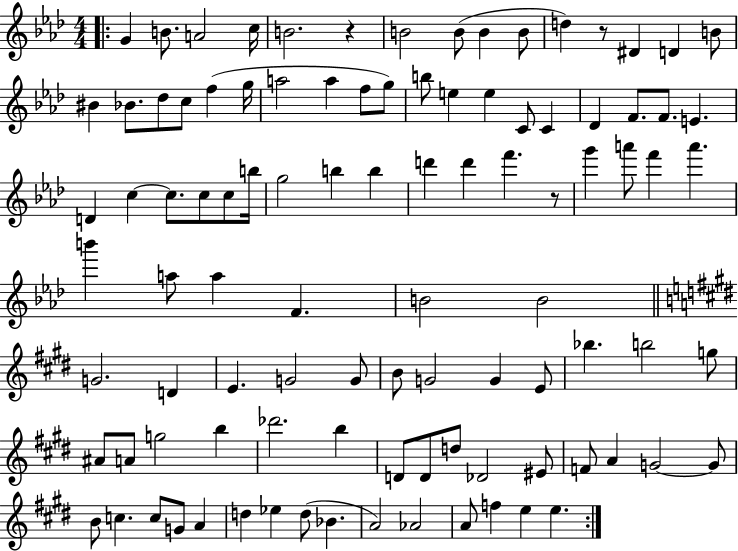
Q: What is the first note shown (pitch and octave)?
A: G4